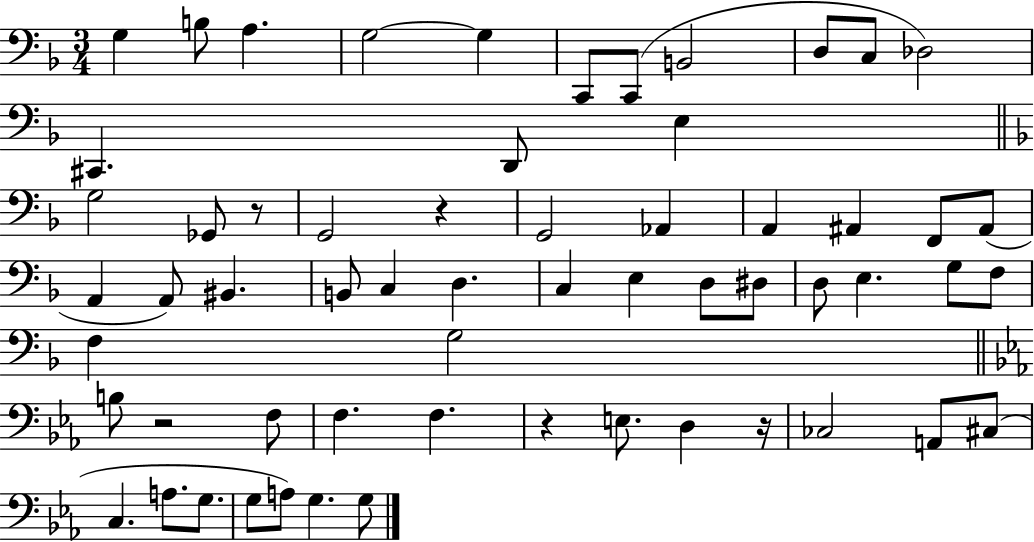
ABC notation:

X:1
T:
M:3/4
L:1/8
K:F clef=bass
G,2 =B, A,3 | G,4- G,2 | C,, (C,, =B,,4 | D, C, _D,4) |
^C,,3 D,, E,2 ||
K:Dm clef=bass
G,4 _G,, z | G,,4 z2 | G,,4 _A,,2 | A,,2 ^A,,2 F,, (^A,, |
A,,2 A,,) ^B,,3 | =B,, C,2 D,3 | C,2 E,2 D, ^D, | D, E,3 G, F, |
F,2 G,4 ||
K:Eb clef=bass
=B, z4 F, | F,3 F,3 | z2 =E,3/2 D,2 z/2 | _C,4 =A,, (^C, |
C,3 =A,3/2 G,3/2 | G, =A,) G,3 G, |]